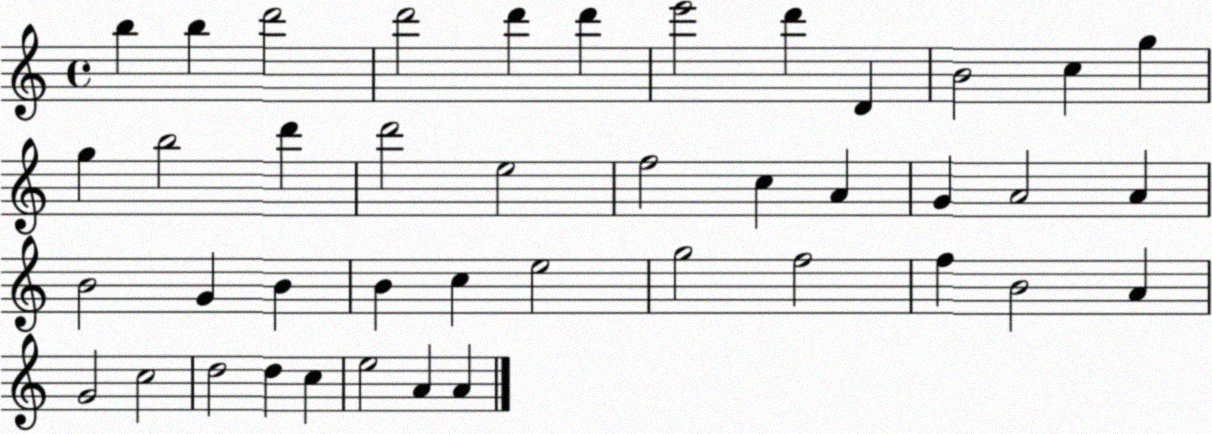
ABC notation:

X:1
T:
M:C
L:1/8
K:C
b2 b2 d'4 | d'4 d'2 d'2 | e'4 d'2 D2 | B4 c2 g2 |
g2 b4 d'2 | d'4 e4 | f4 c2 A2 | G2 A4 A2 |
B4 G2 B2 | B2 c2 e4 | g4 f4 | f2 B4 A2 |
G4 c4 | d4 d2 c2 | e4 A2 A2 |]